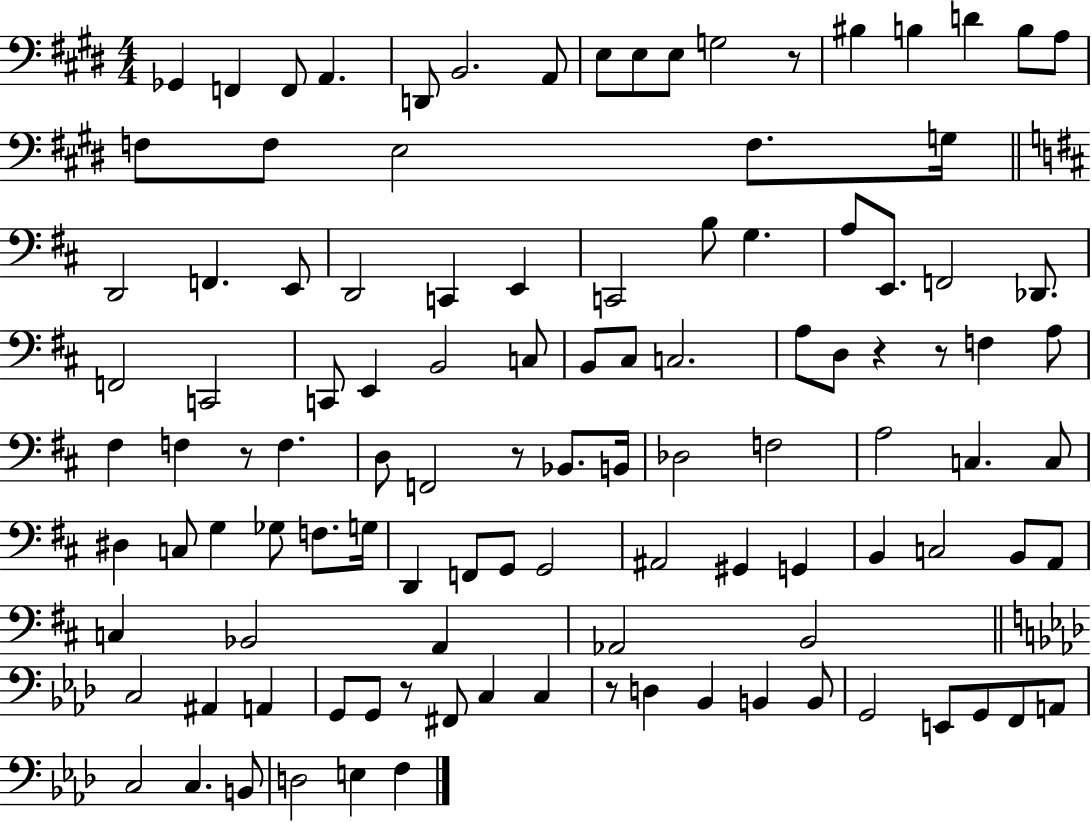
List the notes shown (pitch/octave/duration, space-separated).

Gb2/q F2/q F2/e A2/q. D2/e B2/h. A2/e E3/e E3/e E3/e G3/h R/e B#3/q B3/q D4/q B3/e A3/e F3/e F3/e E3/h F3/e. G3/s D2/h F2/q. E2/e D2/h C2/q E2/q C2/h B3/e G3/q. A3/e E2/e. F2/h Db2/e. F2/h C2/h C2/e E2/q B2/h C3/e B2/e C#3/e C3/h. A3/e D3/e R/q R/e F3/q A3/e F#3/q F3/q R/e F3/q. D3/e F2/h R/e Bb2/e. B2/s Db3/h F3/h A3/h C3/q. C3/e D#3/q C3/e G3/q Gb3/e F3/e. G3/s D2/q F2/e G2/e G2/h A#2/h G#2/q G2/q B2/q C3/h B2/e A2/e C3/q Bb2/h A2/q Ab2/h B2/h C3/h A#2/q A2/q G2/e G2/e R/e F#2/e C3/q C3/q R/e D3/q Bb2/q B2/q B2/e G2/h E2/e G2/e F2/e A2/e C3/h C3/q. B2/e D3/h E3/q F3/q